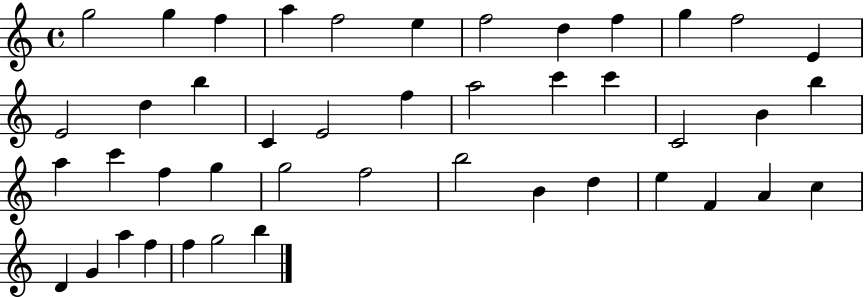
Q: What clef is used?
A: treble